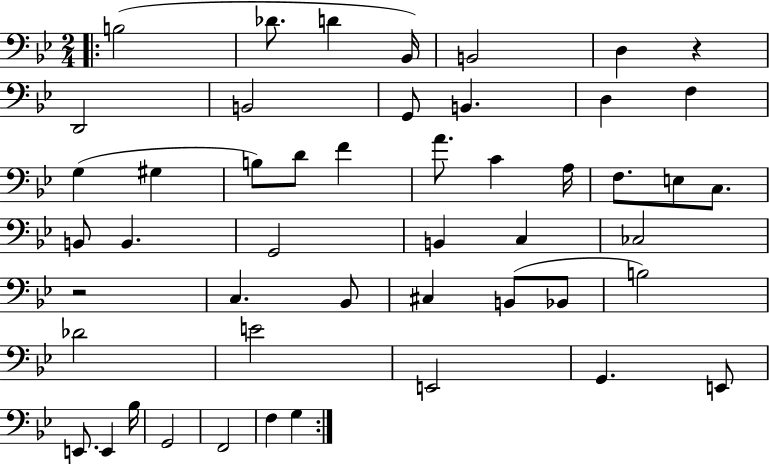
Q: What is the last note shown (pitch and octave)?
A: G3